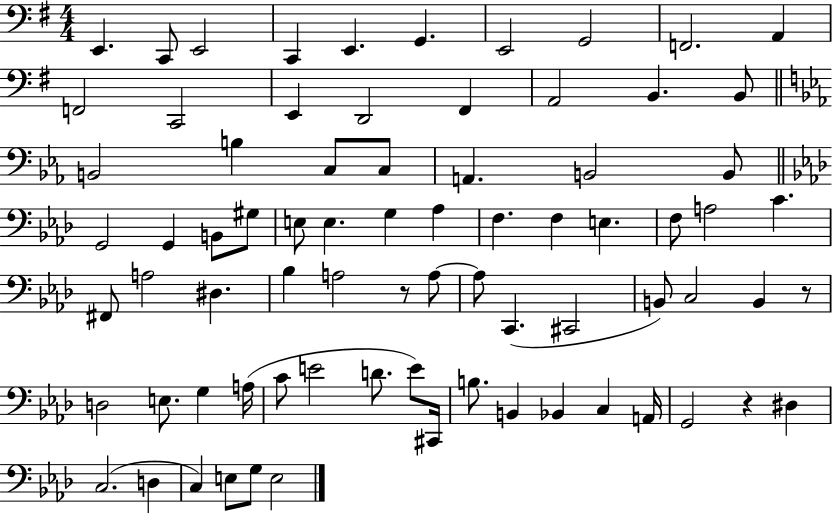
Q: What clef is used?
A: bass